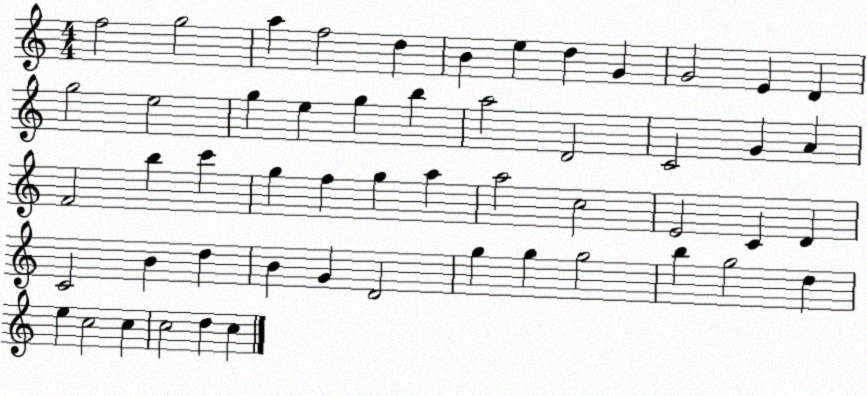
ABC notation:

X:1
T:
M:4/4
L:1/8
K:C
f4 g4 | a2 f4 d2 | B2 e2 d2 G2 | G4 E2 D2 |
g4 e4 | g2 e2 g2 b2 | a4 D4 | C4 G2 A2 |
F4 b2 c'2 | g2 f2 g2 a2 | a4 c4 | E4 C2 D2 |
C4 B2 d2 | B2 G2 D4 | g2 g2 g4 | b2 g4 d2 |
e2 c4 c2 | c4 d2 c2 |]